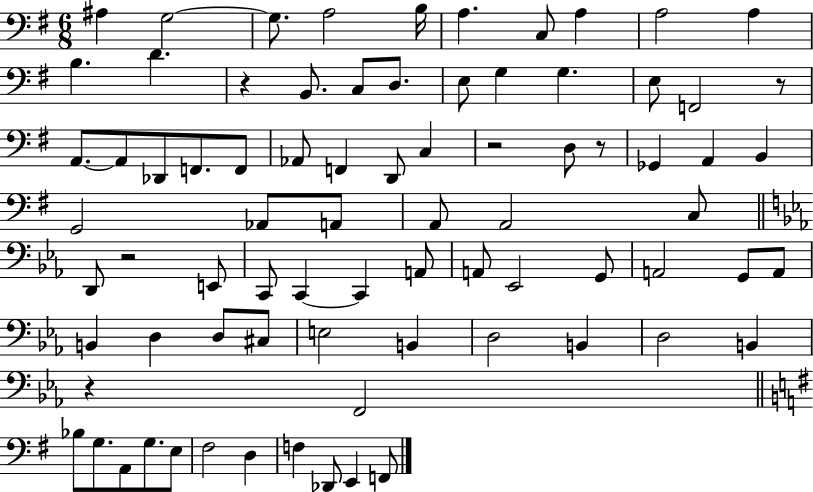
A#3/q G3/h G3/e. A3/h B3/s A3/q. C3/e A3/q A3/h A3/q B3/q. D4/q. R/q B2/e. C3/e D3/e. E3/e G3/q G3/q. E3/e F2/h R/e A2/e. A2/e Db2/e F2/e. F2/e Ab2/e F2/q D2/e C3/q R/h D3/e R/e Gb2/q A2/q B2/q G2/h Ab2/e A2/e A2/e A2/h C3/e D2/e R/h E2/e C2/e C2/q C2/q A2/e A2/e Eb2/h G2/e A2/h G2/e A2/e B2/q D3/q D3/e C#3/e E3/h B2/q D3/h B2/q D3/h B2/q R/q F2/h Bb3/e G3/e. A2/e G3/e. E3/e F#3/h D3/q F3/q Db2/e E2/q F2/e